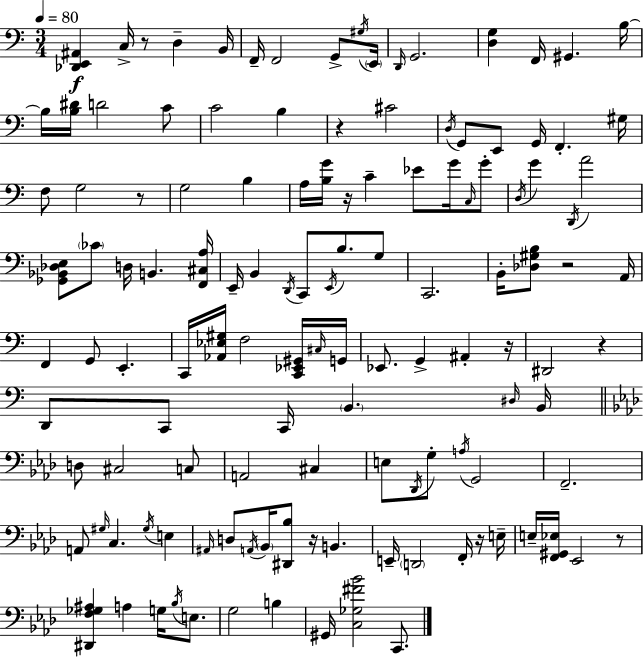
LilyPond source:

{
  \clef bass
  \numericTimeSignature
  \time 3/4
  \key a \minor
  \tempo 4 = 80
  <des, e, ais,>4\f c16-> r8 d4-- b,16 | f,16-- f,2 g,8-> \acciaccatura { gis16 } \parenthesize e,16 | \grace { d,16 } g,2. | <d g>4 f,16 gis,4. b16~ | \break b16 <b dis'>16 d'2 c'8 | c'2 b4 | r4 cis'2 | \acciaccatura { d16 } g,8 e,8 g,16 f,4.-. gis16 | \break f8 g2 r8 | g2 b4 | a16 <b g'>16 r16 c'4-- ees'8 g'16 \grace { c16 } g'8-. | \acciaccatura { d16 } g'4 \acciaccatura { d,16 } a'2 | \break <ges, bes, des e>8 \parenthesize ces'8 d16 b,4. <f, cis a>16 | e,16-- b,4 \acciaccatura { d,16 } c,8 \acciaccatura { e,16 } b8. g8 | c,2. | b,16-. <des gis b>8 r2 a,16 | \break f,4 g,8 e,4.-. | c,16 <aes, ees gis>16 f2 <c, ees, gis,>16 \grace { cis16 } g,16 | ees,8. g,4-> ais,4-. r16 | dis,2 r4 | \break d,8 c,8 c,16 \parenthesize b,4. \grace { dis16 } b,16 | \bar "||" \break \key f \minor d8 cis2 c8 | a,2 cis4 | e8 \acciaccatura { des,16 } g8-. \acciaccatura { a16 } g,2 | f,2.-- | \break a,8 \grace { gis16 } c4. \acciaccatura { gis16 } e4 | \grace { ais,16 } d8 \acciaccatura { a,16 } \parenthesize bes,16 <dis, bes>8 r16 b,4. | e,16-- \parenthesize d,2 f,16-. r16 e16-- | e16-- <f, gis, ees>16 ees,2 r8 | \break <dis, f ges ais>4 a4 g16 \acciaccatura { bes16 } e8. | g2 b4 | gis,16 <c ges fis' bes'>2 c,8. | \bar "|."
}